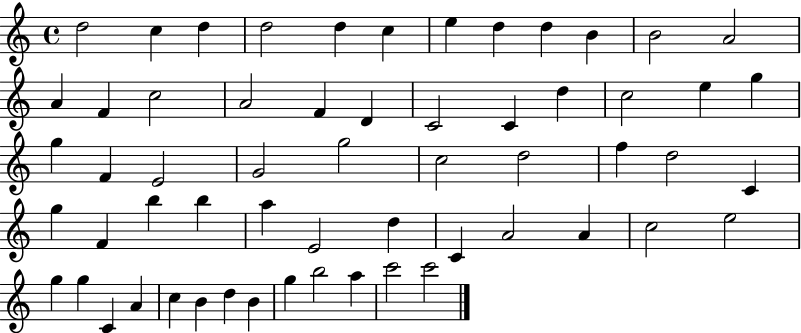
X:1
T:
M:C
L:1/8
K:C
d4 c2 d2 | d4 d2 c2 | e2 d2 d2 B2 | B4 A4 |
A2 F2 c4 | A4 F2 D2 | C4 C2 d2 | c4 e2 g2 |
g2 F2 E4 | G4 g4 | c4 d4 | f2 d4 C2 |
g2 F2 b2 b2 | a2 E4 d2 | C2 A4 A2 | c4 e4 |
g2 g2 C2 A2 | c2 B2 d2 B2 | g2 b4 a2 | c'4 c'4 |]